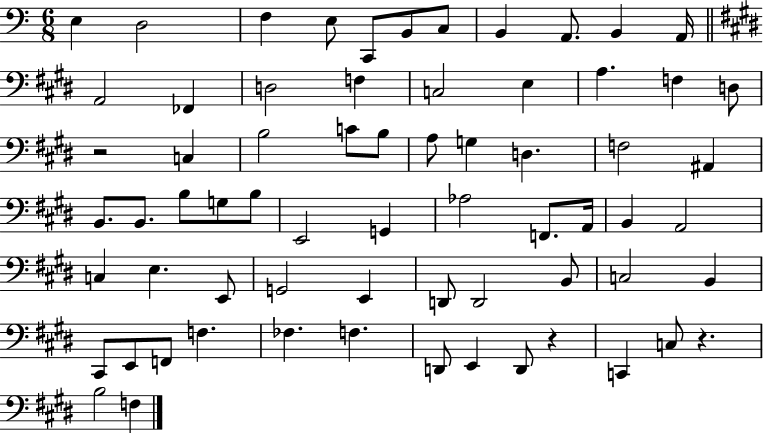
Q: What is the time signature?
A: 6/8